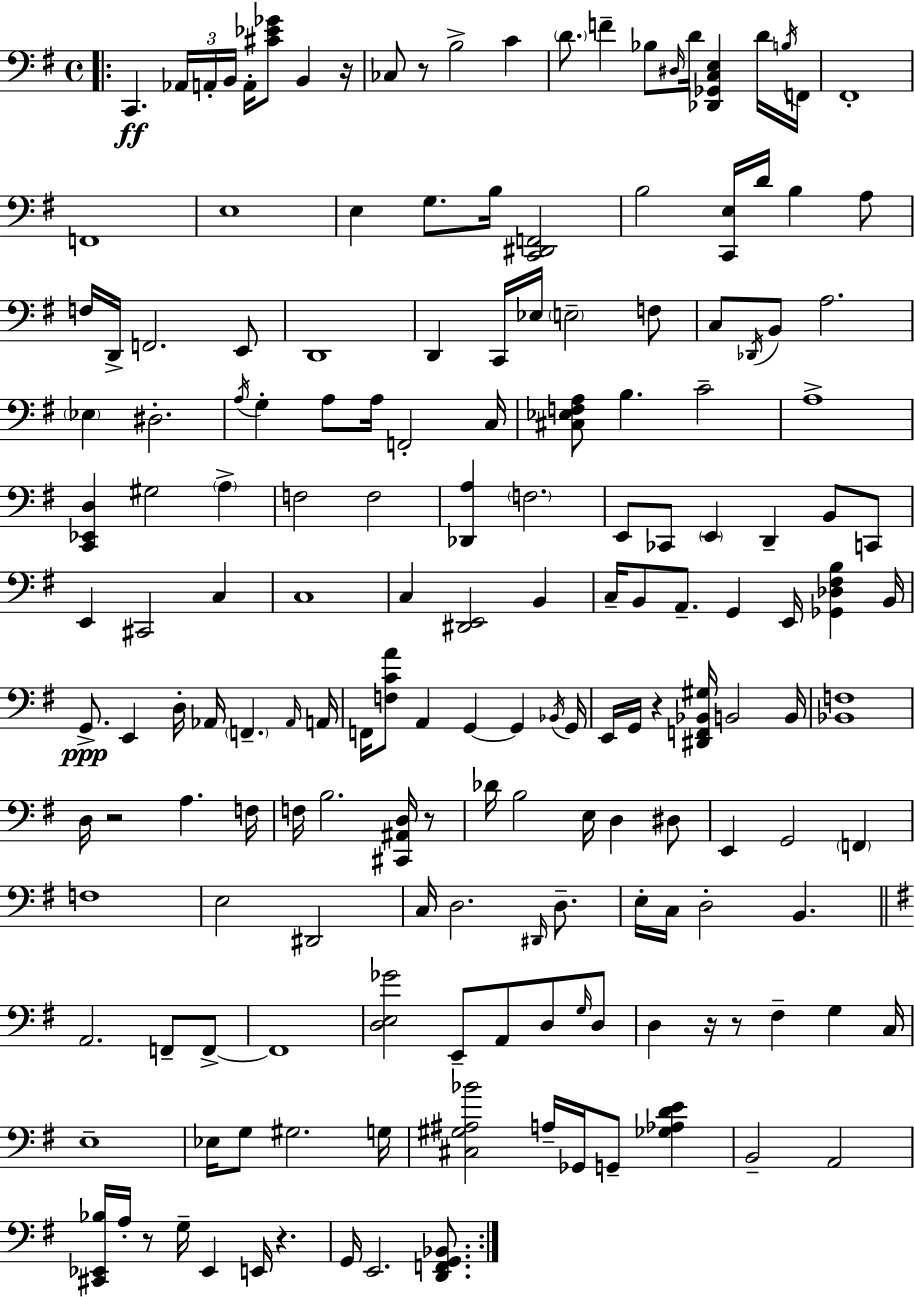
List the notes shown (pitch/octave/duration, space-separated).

C2/q. 3(Ab2/s A2/s B2/s) A2/s [C#4,Eb4,Gb4]/e B2/q R/s Cb3/e R/e B3/h C4/q D4/e. F4/q Bb3/e {D#3/s} D4/s [Db2,Gb2,C3,E3]/q D4/s {B3/s} F2/s F#2/w F2/w E3/w E3/q G3/e. B3/s [C2,D#2,F2]/h B3/h [C2,E3]/s D4/s B3/q A3/e F3/s D2/s F2/h. E2/e D2/w D2/q C2/s Eb3/s E3/h F3/e C3/e {Db2/s} B2/e A3/h. Eb3/q D#3/h. {A3/s} G3/q A3/e A3/s F2/h C3/s [C#3,Eb3,F3,A3]/e B3/q. C4/h A3/w [C2,Eb2,D3]/q G#3/h A3/q F3/h F3/h [Db2,A3]/q F3/h. E2/e Cb2/e E2/q D2/q B2/e C2/e E2/q C#2/h C3/q C3/w C3/q [D#2,E2]/h B2/q C3/s B2/e A2/e. G2/q E2/s [Gb2,Db3,F#3,B3]/q B2/s G2/e. E2/q D3/s Ab2/s F2/q. {Ab2/s} A2/s F2/s [F3,C4,A4]/e A2/q G2/q G2/q {Bb2/s} G2/s E2/s G2/s R/q [D#2,F2,Bb2,G#3]/s B2/h B2/s [Bb2,F3]/w D3/s R/h A3/q. F3/s F3/s B3/h. [C#2,A#2,D3]/s R/e Db4/s B3/h E3/s D3/q D#3/e E2/q G2/h F2/q F3/w E3/h D#2/h C3/s D3/h. {D#2/s} D3/e. E3/s C3/s D3/h B2/q. A2/h. F2/e F2/e F2/w [D3,E3,Gb4]/h E2/e A2/e D3/e {G3/s} D3/e D3/q R/s R/e F#3/q G3/q C3/s E3/w Eb3/s G3/e G#3/h. G3/s [C#3,G#3,A#3,Bb4]/h A3/s Gb2/s G2/e [Gb3,Ab3,D4,E4]/q B2/h A2/h [C#2,Eb2,Bb3]/s A3/s R/e G3/s Eb2/q E2/s R/q. G2/s E2/h. [D2,F2,G2,Bb2]/e.